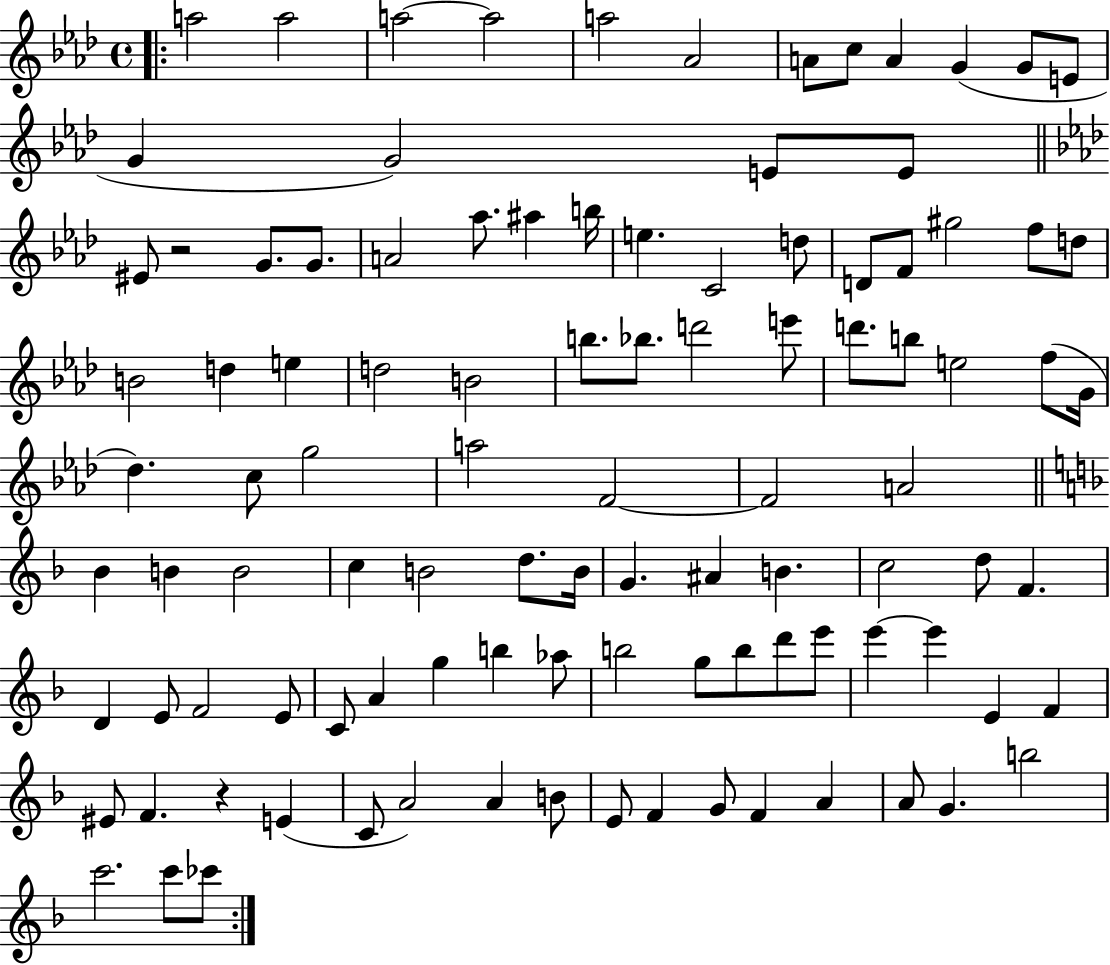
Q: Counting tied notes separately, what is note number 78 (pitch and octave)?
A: D6